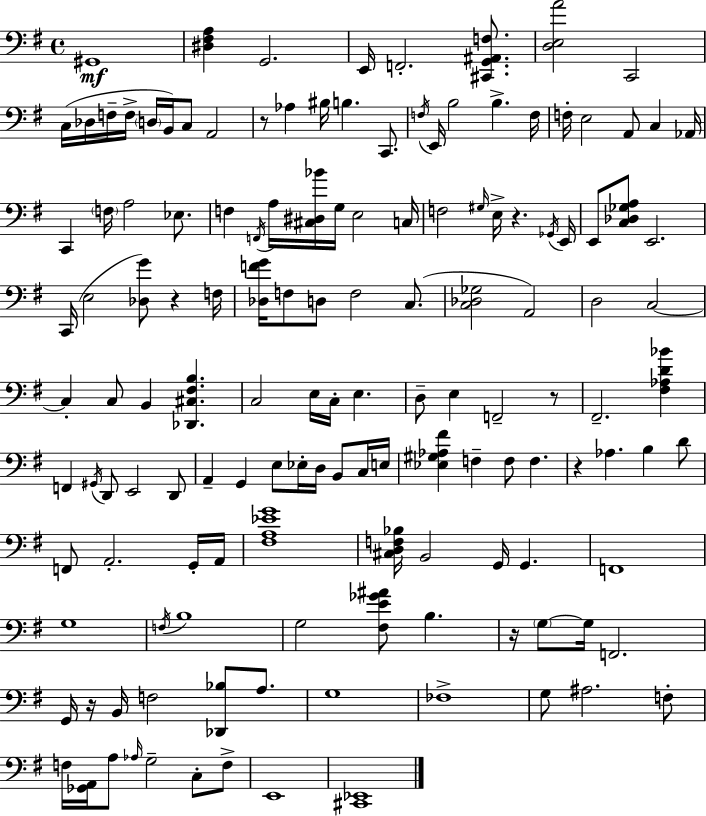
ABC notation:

X:1
T:
M:C
L:1/8
K:Em clef=bass
!mf!^G,,8 | [^D,F,A,]2 G,,6 | E,,/2 .=F,,6 [^C,,G,,^A,,=F,]3/2 | [D,E,A]4 C,,4 |
(C,/2 _D,/2 !tenuto!=F,/2 !accent!=F,/2 =D,/2 B,,/2) C, A,,4 | z _A,2 ^B,/2 =B,3 C,,3/2 | {/=F,/2} E,,/2 B,4 !accent!B,3 =F,/2 | .=F,/2 E,4 A,, C,2 _A,,/2 |
C,,2 =F,/2 A,4 _E,3/2 | =F,2 {/=F,,/2} A,/2 [^C,^D,_B]/2 G,/2 E,4 =C,/2 | =F,4 {^G,/2} !accent!E,/2 z3 {/_G,,/2} E,,/2 | E,, [C,_D,_G,A,] E,,6 |
(C,,/2 E,4 [_D,G]) z2 =F,/2 | [_D,=FG]/2 =F, =D, =F,4 (C,3/2 | [C,_D,_G,]4 A,,4) | D,4 C,4- |
.C,2 C, B,,2 [_D,,^C,F,B,]3 | C,4 E,/2 .C,/2 E,3 | !tenuto!D, E,2 !tenuto!=F,,4 z | !tenuto!F,,6 [F,_A,D_B]2 |
=F,,2 {/^G,,/2} D,, E,,4 D,, | !tenuto!A,,2 G,,2 E, ._E,/2 D,/2 B,, C,/2 =E,/2 | [_E,^G,_A,F]2 !tenuto!=F,2 =F, =F,3 | z2 _A,3 B,2 D |
=F,, .A,,6 .G,,/2 A,,/2 | [F,A,_EG]8 | [^C,D,=F,_B,]/2 =B,,4 G,,/2 G,,3 | =F,,8 |
G,8 | {/=F,/2} B,8 | G,4 [F,E_G^A] B,3 | z/2 G,- G,/2 =F,,6 |
G,,/2 z/2 B,,/2 =F,4 [_D,,_B,] A,3/2 | G,8 | !accent!_F,8 | G, ^A,6 .=F, |
=F,/2 [_G,,A,,]/2 A, {_A,/2} !tenuto!=G,4 .C, !accent!=F, | E,,8 | [^C,,_E,,]8 |]